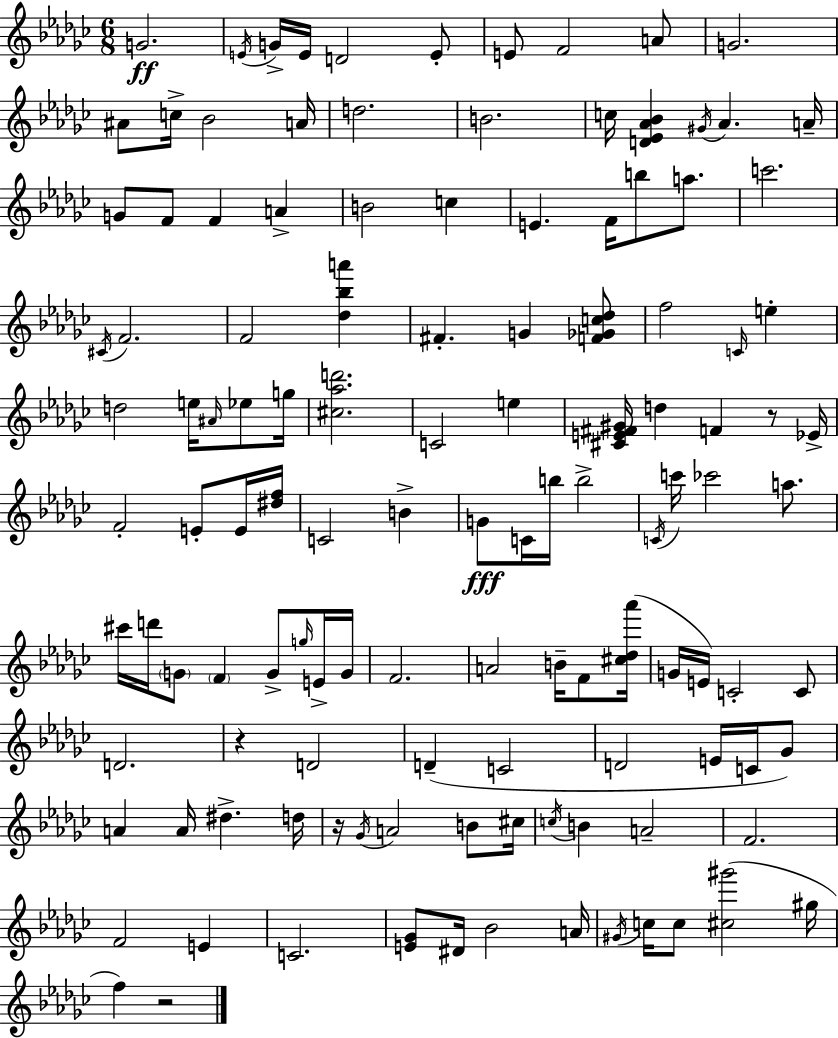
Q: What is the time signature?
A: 6/8